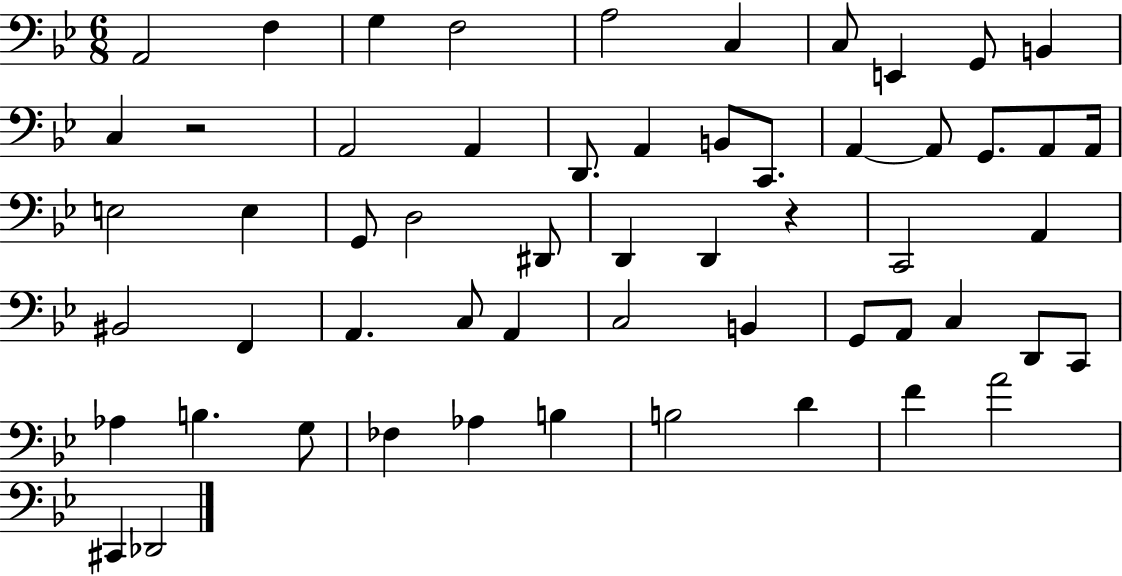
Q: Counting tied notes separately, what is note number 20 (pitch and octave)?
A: G2